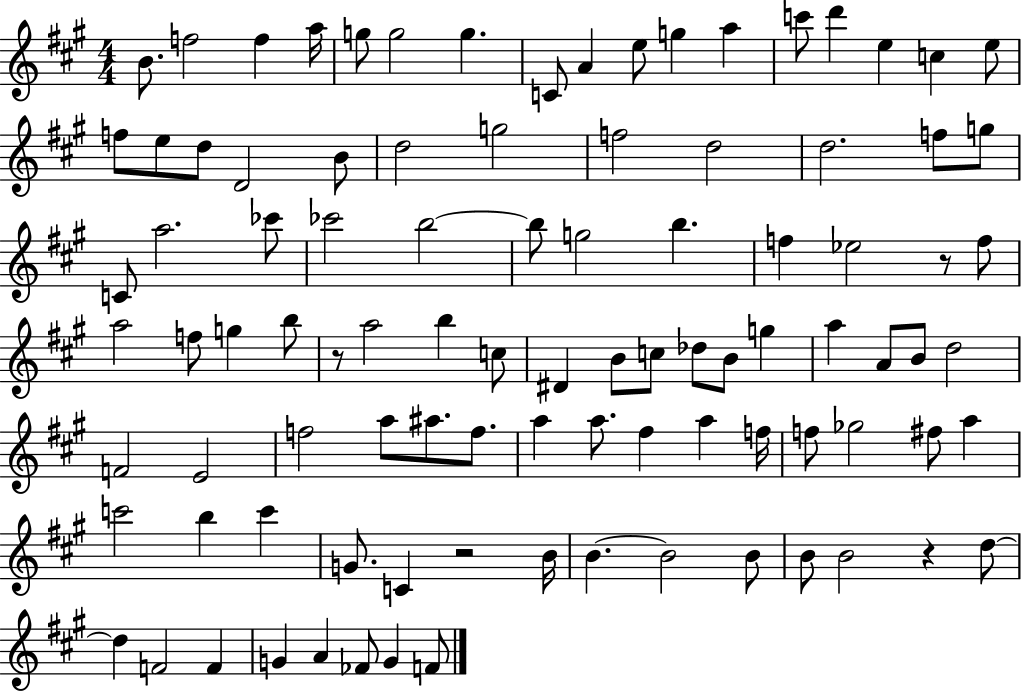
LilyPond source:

{
  \clef treble
  \numericTimeSignature
  \time 4/4
  \key a \major
  b'8. f''2 f''4 a''16 | g''8 g''2 g''4. | c'8 a'4 e''8 g''4 a''4 | c'''8 d'''4 e''4 c''4 e''8 | \break f''8 e''8 d''8 d'2 b'8 | d''2 g''2 | f''2 d''2 | d''2. f''8 g''8 | \break c'8 a''2. ces'''8 | ces'''2 b''2~ | b''8 g''2 b''4. | f''4 ees''2 r8 f''8 | \break a''2 f''8 g''4 b''8 | r8 a''2 b''4 c''8 | dis'4 b'8 c''8 des''8 b'8 g''4 | a''4 a'8 b'8 d''2 | \break f'2 e'2 | f''2 a''8 ais''8. f''8. | a''4 a''8. fis''4 a''4 f''16 | f''8 ges''2 fis''8 a''4 | \break c'''2 b''4 c'''4 | g'8. c'4 r2 b'16 | b'4.~ b'2 b'8 | b'8 b'2 r4 d''8~ | \break d''4 f'2 f'4 | g'4 a'4 fes'8 g'4 f'8 | \bar "|."
}